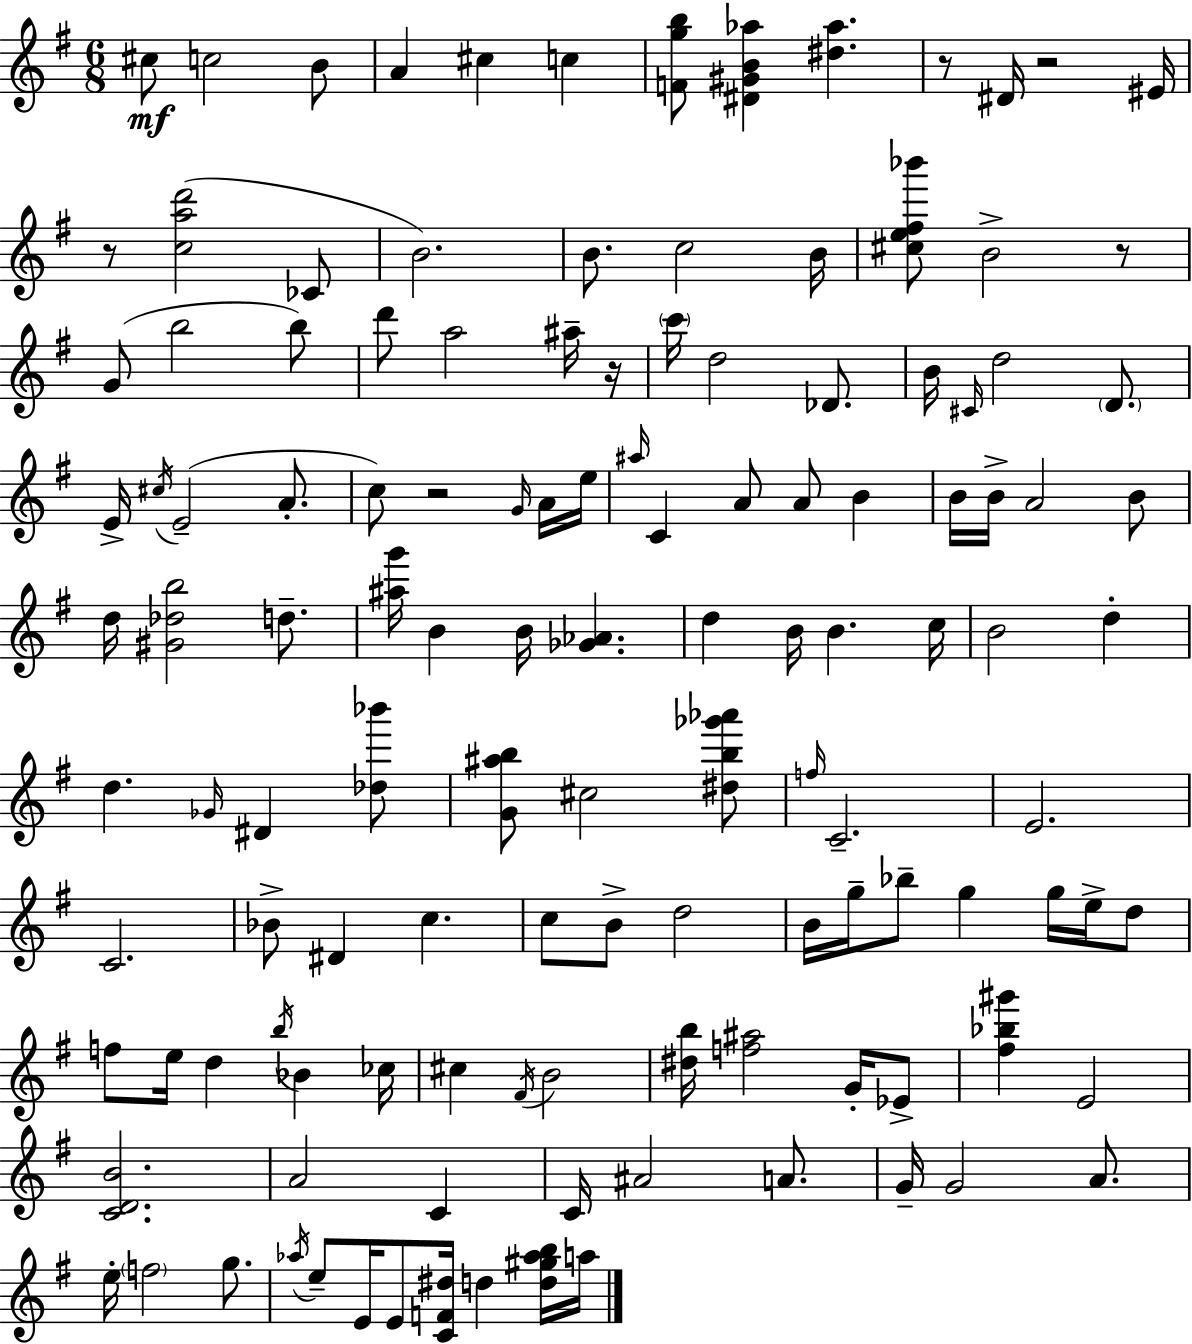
{
  \clef treble
  \numericTimeSignature
  \time 6/8
  \key e \minor
  cis''8\mf c''2 b'8 | a'4 cis''4 c''4 | <f' g'' b''>8 <dis' gis' b' aes''>4 <dis'' aes''>4. | r8 dis'16 r2 eis'16 | \break r8 <c'' a'' d'''>2( ces'8 | b'2.) | b'8. c''2 b'16 | <cis'' e'' fis'' bes'''>8 b'2-> r8 | \break g'8( b''2 b''8) | d'''8 a''2 ais''16-- r16 | \parenthesize c'''16 d''2 des'8. | b'16 \grace { cis'16 } d''2 \parenthesize d'8. | \break e'16-> \acciaccatura { cis''16 } e'2--( a'8.-. | c''8) r2 \grace { g'16 } a'16 e''16 | \grace { ais''16 } c'4 a'8 a'8 b'4 | b'16 b'16-> a'2 b'8 | \break d''16 <gis' des'' b''>2 d''8.-- | <ais'' g'''>16 b'4 b'16 <ges' aes'>4. | d''4 b'16 b'4. c''16 | b'2 d''4-. | \break d''4. \grace { ges'16 } dis'4 <des'' bes'''>8 | <g' ais'' b''>8 cis''2 <dis'' b'' ges''' aes'''>8 | \grace { f''16 } c'2.-- | e'2. | \break c'2. | bes'8-> dis'4 c''4. | c''8 b'8-> d''2 | b'16 g''16-- bes''8-- g''4 g''16 e''16-> d''8 | \break f''8 e''16 d''4 \acciaccatura { b''16 } bes'4 ces''16 | cis''4 \acciaccatura { fis'16 } b'2 | <dis'' b''>16 <f'' ais''>2 g'16-. ees'8-> | <fis'' bes'' gis'''>4 e'2 | \break <c' d' b'>2. | a'2 c'4 | c'16 ais'2 a'8. | g'16-- g'2 a'8. | \break e''16-. \parenthesize f''2 g''8. | \acciaccatura { aes''16 } e''8-- e'16 e'8 <c' f' dis''>16 d''4 <d'' gis'' aes'' b''>16 a''16 | \bar "|."
}